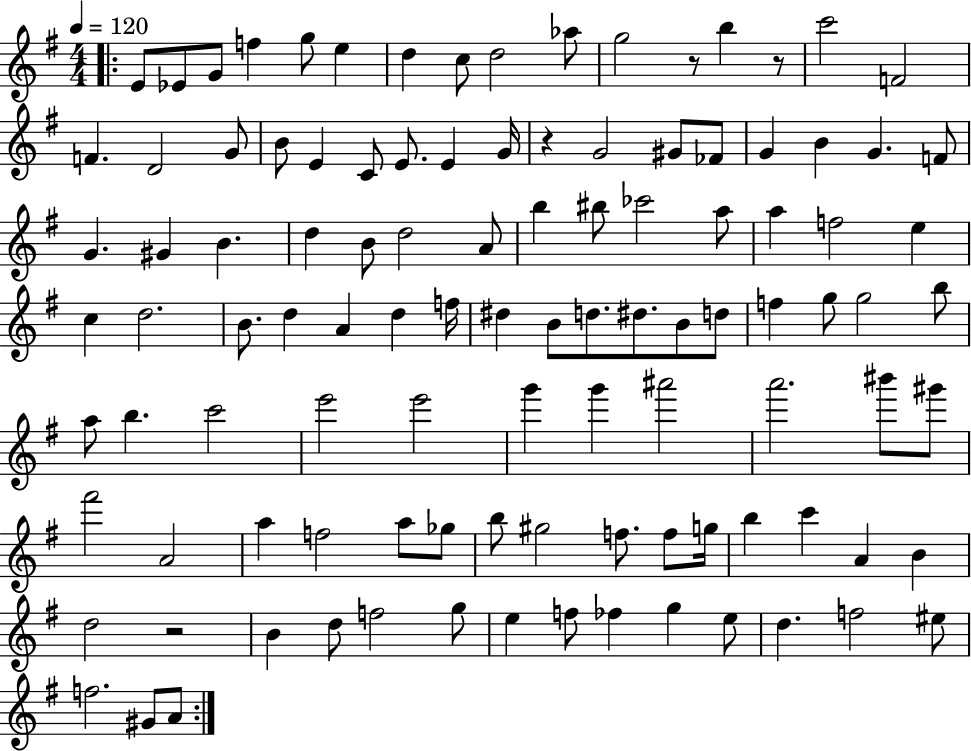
E4/e Eb4/e G4/e F5/q G5/e E5/q D5/q C5/e D5/h Ab5/e G5/h R/e B5/q R/e C6/h F4/h F4/q. D4/h G4/e B4/e E4/q C4/e E4/e. E4/q G4/s R/q G4/h G#4/e Fb4/e G4/q B4/q G4/q. F4/e G4/q. G#4/q B4/q. D5/q B4/e D5/h A4/e B5/q B#5/e Cb6/h A5/e A5/q F5/h E5/q C5/q D5/h. B4/e. D5/q A4/q D5/q F5/s D#5/q B4/e D5/e. D#5/e. B4/e D5/e F5/q G5/e G5/h B5/e A5/e B5/q. C6/h E6/h E6/h G6/q G6/q A#6/h A6/h. B#6/e G#6/e F#6/h A4/h A5/q F5/h A5/e Gb5/e B5/e G#5/h F5/e. F5/e G5/s B5/q C6/q A4/q B4/q D5/h R/h B4/q D5/e F5/h G5/e E5/q F5/e Fb5/q G5/q E5/e D5/q. F5/h E#5/e F5/h. G#4/e A4/e